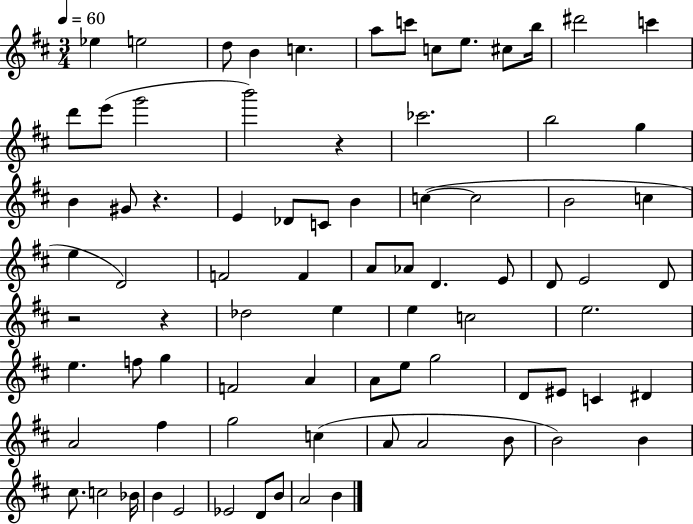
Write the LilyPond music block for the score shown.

{
  \clef treble
  \numericTimeSignature
  \time 3/4
  \key d \major
  \tempo 4 = 60
  ees''4 e''2 | d''8 b'4 c''4. | a''8 c'''8 c''8 e''8. cis''8 b''16 | dis'''2 c'''4 | \break d'''8 e'''8( g'''2 | b'''2) r4 | ces'''2. | b''2 g''4 | \break b'4 gis'8 r4. | e'4 des'8 c'8 b'4 | c''4~( c''2 | b'2 c''4 | \break e''4 d'2) | f'2 f'4 | a'8 aes'8 d'4. e'8 | d'8 e'2 d'8 | \break r2 r4 | des''2 e''4 | e''4 c''2 | e''2. | \break e''4. f''8 g''4 | f'2 a'4 | a'8 e''8 g''2 | d'8 eis'8 c'4 dis'4 | \break a'2 fis''4 | g''2 c''4( | a'8 a'2 b'8 | b'2) b'4 | \break cis''8. c''2 bes'16 | b'4 e'2 | ees'2 d'8 b'8 | a'2 b'4 | \break \bar "|."
}